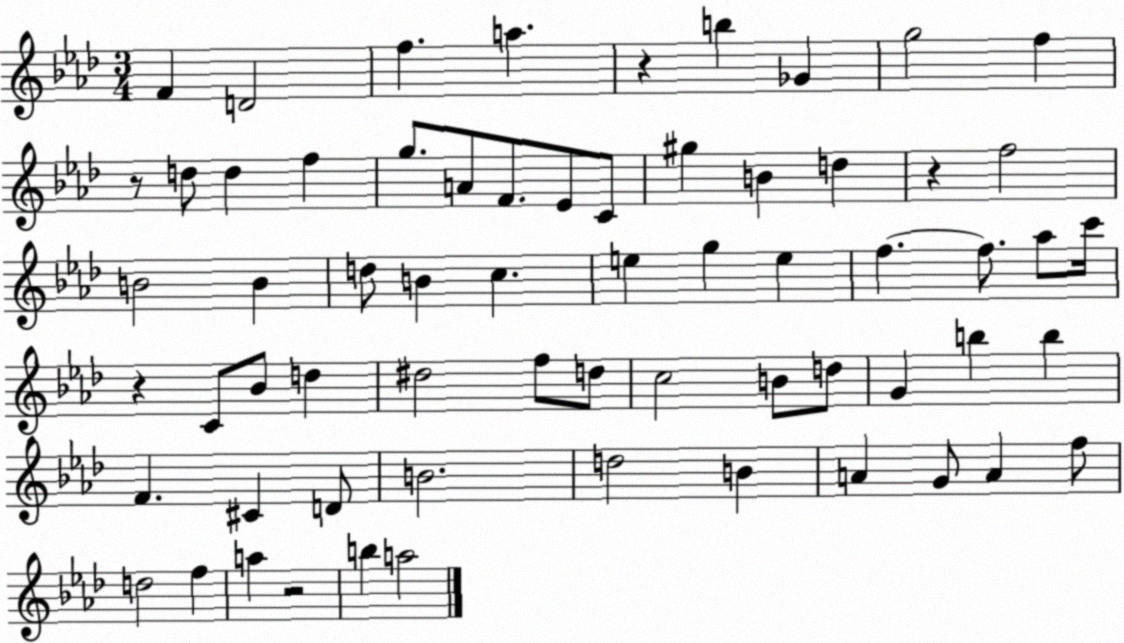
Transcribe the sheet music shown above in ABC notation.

X:1
T:
M:3/4
L:1/8
K:Ab
F2 =D4 | f3 =a3 | z2 =b2 _G2 | g4 f2 |
z =d =d2 f2 | g3/2 =A F3/2 E C | ^g2 =B2 =d2 | z2 f4 |
=B4 =B2 | =d =B2 c3 | =e2 g2 =e2 | f3- f3/2 a c'/2 |
z2 C B =d2 | ^d4 f =d | c4 =B =d | G2 =b2 =b2 |
F3 ^C2 =D | =B6 | =d4 =B2 | =A2 G =A2 f |
=d4 f2 | =a2 z4 | =b2 =a4 |]